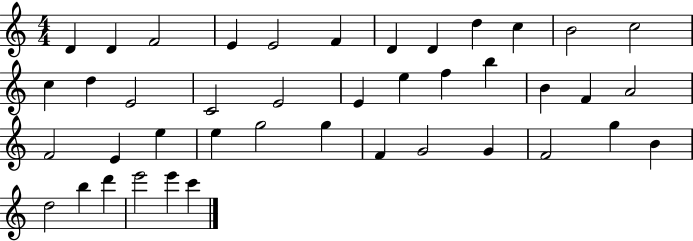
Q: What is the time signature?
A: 4/4